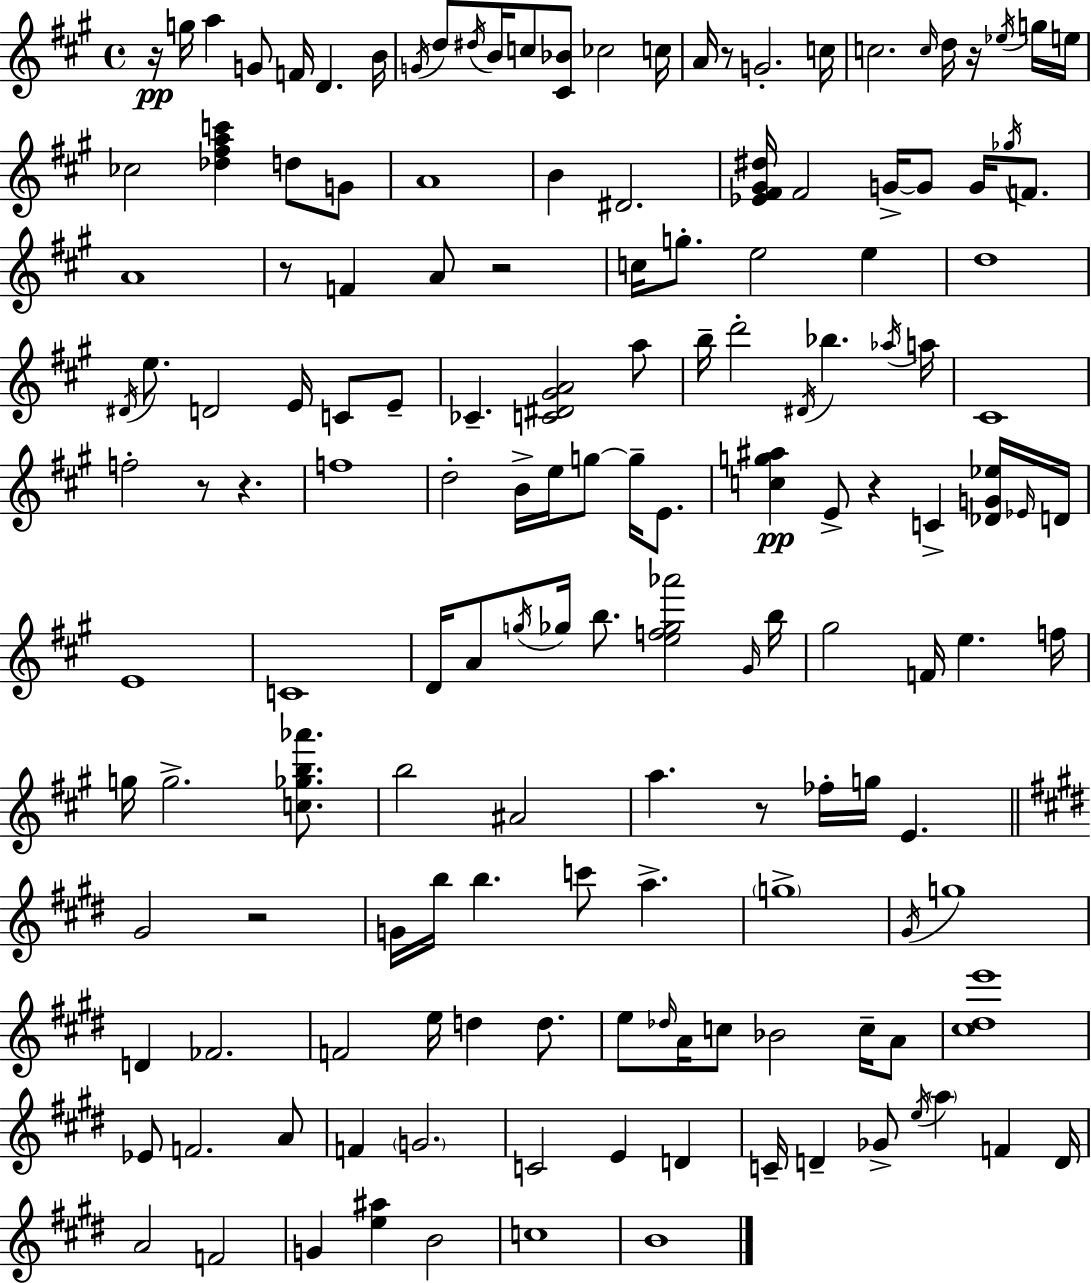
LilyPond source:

{
  \clef treble
  \time 4/4
  \defaultTimeSignature
  \key a \major
  r16\pp g''16 a''4 g'8 f'16 d'4. b'16 | \acciaccatura { g'16 } d''8 \acciaccatura { dis''16 } b'16 c''8 <cis' bes'>8 ces''2 c''16 | a'16 r8 g'2.-. c''16 | c''2. \grace { c''16 } d''16 r16 \acciaccatura { ees''16 } g''16 e''16 | \break ces''2 <des'' fis'' a'' c'''>4 d''8 g'8 | a'1 | b'4 dis'2. | <ees' fis' gis' dis''>16 fis'2 g'16->~ g'8 g'16 \acciaccatura { ges''16 } f'8. | \break a'1 | r8 f'4 a'8 r2 | c''16 g''8.-. e''2 e''4 | d''1 | \break \acciaccatura { dis'16 } e''8. d'2 e'16 c'8 e'8-- | ces'4.-- <c' dis' gis' a'>2 a''8 | b''16-- d'''2-. \acciaccatura { dis'16 } bes''4. \acciaccatura { aes''16 } a''16 | cis'1 | \break f''2-. r8 r4. | f''1 | d''2-. b'16-> e''16 g''8~ g''16-- e'8. | <c'' g'' ais''>4\pp e'8-> r4 c'4-> <des' g' ees''>16 \grace { ees'16 } d'16 | \break e'1 | c'1 | d'16 a'8 \acciaccatura { g''16 } ges''16 b''8. <e'' f'' ges'' aes'''>2 \grace { gis'16 } b''16 | gis''2 f'16 e''4. f''16 | \break g''16 g''2.-> <c'' ges'' b'' aes'''>8. | b''2 ais'2 | a''4. r8 fes''16-. g''16 e'4. | \bar "||" \break \key e \major gis'2 r2 | g'16 b''16 b''4. c'''8 a''4.-> | \parenthesize g''1-> | \acciaccatura { gis'16 } g''1 | \break d'4 fes'2. | f'2 e''16 d''4 d''8. | e''8 \grace { des''16 } a'16 c''8 bes'2 c''16-- a'8 | <cis'' dis'' e'''>1 | \break ees'8 f'2. a'8 | f'4 \parenthesize g'2. | c'2 e'4 d'4 | c'16-- d'4-- ges'8-> \acciaccatura { e''16 } \parenthesize a''4 f'4 d'16 | \break a'2 f'2 | g'4 <e'' ais''>4 b'2 | c''1 | b'1 | \break \bar "|."
}